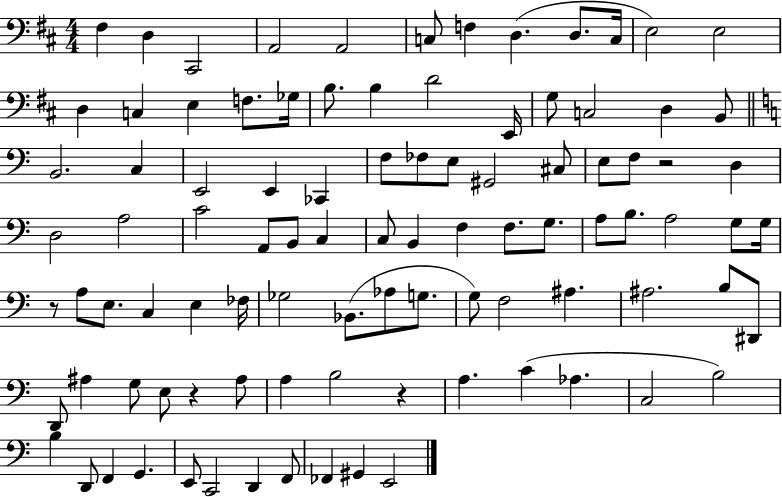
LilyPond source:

{
  \clef bass
  \numericTimeSignature
  \time 4/4
  \key d \major
  fis4 d4 cis,2 | a,2 a,2 | c8 f4 d4.( d8. c16 | e2) e2 | \break d4 c4 e4 f8. ges16 | b8. b4 d'2 e,16 | g8 c2 d4 b,8 | \bar "||" \break \key c \major b,2. c4 | e,2 e,4 ces,4 | f8 fes8 e8 gis,2 cis8 | e8 f8 r2 d4 | \break d2 a2 | c'2 a,8 b,8 c4 | c8 b,4 f4 f8. g8. | a8 b8. a2 g8 g16 | \break r8 a8 e8. c4 e4 fes16 | ges2 bes,8.( aes8 g8. | g8) f2 ais4. | ais2. b8 dis,8 | \break d,8 ais4 g8 e8 r4 ais8 | a4 b2 r4 | a4. c'4( aes4. | c2 b2) | \break b4 d,8 f,4 g,4. | e,8 c,2 d,4 f,8 | fes,4 gis,4 e,2 | \bar "|."
}